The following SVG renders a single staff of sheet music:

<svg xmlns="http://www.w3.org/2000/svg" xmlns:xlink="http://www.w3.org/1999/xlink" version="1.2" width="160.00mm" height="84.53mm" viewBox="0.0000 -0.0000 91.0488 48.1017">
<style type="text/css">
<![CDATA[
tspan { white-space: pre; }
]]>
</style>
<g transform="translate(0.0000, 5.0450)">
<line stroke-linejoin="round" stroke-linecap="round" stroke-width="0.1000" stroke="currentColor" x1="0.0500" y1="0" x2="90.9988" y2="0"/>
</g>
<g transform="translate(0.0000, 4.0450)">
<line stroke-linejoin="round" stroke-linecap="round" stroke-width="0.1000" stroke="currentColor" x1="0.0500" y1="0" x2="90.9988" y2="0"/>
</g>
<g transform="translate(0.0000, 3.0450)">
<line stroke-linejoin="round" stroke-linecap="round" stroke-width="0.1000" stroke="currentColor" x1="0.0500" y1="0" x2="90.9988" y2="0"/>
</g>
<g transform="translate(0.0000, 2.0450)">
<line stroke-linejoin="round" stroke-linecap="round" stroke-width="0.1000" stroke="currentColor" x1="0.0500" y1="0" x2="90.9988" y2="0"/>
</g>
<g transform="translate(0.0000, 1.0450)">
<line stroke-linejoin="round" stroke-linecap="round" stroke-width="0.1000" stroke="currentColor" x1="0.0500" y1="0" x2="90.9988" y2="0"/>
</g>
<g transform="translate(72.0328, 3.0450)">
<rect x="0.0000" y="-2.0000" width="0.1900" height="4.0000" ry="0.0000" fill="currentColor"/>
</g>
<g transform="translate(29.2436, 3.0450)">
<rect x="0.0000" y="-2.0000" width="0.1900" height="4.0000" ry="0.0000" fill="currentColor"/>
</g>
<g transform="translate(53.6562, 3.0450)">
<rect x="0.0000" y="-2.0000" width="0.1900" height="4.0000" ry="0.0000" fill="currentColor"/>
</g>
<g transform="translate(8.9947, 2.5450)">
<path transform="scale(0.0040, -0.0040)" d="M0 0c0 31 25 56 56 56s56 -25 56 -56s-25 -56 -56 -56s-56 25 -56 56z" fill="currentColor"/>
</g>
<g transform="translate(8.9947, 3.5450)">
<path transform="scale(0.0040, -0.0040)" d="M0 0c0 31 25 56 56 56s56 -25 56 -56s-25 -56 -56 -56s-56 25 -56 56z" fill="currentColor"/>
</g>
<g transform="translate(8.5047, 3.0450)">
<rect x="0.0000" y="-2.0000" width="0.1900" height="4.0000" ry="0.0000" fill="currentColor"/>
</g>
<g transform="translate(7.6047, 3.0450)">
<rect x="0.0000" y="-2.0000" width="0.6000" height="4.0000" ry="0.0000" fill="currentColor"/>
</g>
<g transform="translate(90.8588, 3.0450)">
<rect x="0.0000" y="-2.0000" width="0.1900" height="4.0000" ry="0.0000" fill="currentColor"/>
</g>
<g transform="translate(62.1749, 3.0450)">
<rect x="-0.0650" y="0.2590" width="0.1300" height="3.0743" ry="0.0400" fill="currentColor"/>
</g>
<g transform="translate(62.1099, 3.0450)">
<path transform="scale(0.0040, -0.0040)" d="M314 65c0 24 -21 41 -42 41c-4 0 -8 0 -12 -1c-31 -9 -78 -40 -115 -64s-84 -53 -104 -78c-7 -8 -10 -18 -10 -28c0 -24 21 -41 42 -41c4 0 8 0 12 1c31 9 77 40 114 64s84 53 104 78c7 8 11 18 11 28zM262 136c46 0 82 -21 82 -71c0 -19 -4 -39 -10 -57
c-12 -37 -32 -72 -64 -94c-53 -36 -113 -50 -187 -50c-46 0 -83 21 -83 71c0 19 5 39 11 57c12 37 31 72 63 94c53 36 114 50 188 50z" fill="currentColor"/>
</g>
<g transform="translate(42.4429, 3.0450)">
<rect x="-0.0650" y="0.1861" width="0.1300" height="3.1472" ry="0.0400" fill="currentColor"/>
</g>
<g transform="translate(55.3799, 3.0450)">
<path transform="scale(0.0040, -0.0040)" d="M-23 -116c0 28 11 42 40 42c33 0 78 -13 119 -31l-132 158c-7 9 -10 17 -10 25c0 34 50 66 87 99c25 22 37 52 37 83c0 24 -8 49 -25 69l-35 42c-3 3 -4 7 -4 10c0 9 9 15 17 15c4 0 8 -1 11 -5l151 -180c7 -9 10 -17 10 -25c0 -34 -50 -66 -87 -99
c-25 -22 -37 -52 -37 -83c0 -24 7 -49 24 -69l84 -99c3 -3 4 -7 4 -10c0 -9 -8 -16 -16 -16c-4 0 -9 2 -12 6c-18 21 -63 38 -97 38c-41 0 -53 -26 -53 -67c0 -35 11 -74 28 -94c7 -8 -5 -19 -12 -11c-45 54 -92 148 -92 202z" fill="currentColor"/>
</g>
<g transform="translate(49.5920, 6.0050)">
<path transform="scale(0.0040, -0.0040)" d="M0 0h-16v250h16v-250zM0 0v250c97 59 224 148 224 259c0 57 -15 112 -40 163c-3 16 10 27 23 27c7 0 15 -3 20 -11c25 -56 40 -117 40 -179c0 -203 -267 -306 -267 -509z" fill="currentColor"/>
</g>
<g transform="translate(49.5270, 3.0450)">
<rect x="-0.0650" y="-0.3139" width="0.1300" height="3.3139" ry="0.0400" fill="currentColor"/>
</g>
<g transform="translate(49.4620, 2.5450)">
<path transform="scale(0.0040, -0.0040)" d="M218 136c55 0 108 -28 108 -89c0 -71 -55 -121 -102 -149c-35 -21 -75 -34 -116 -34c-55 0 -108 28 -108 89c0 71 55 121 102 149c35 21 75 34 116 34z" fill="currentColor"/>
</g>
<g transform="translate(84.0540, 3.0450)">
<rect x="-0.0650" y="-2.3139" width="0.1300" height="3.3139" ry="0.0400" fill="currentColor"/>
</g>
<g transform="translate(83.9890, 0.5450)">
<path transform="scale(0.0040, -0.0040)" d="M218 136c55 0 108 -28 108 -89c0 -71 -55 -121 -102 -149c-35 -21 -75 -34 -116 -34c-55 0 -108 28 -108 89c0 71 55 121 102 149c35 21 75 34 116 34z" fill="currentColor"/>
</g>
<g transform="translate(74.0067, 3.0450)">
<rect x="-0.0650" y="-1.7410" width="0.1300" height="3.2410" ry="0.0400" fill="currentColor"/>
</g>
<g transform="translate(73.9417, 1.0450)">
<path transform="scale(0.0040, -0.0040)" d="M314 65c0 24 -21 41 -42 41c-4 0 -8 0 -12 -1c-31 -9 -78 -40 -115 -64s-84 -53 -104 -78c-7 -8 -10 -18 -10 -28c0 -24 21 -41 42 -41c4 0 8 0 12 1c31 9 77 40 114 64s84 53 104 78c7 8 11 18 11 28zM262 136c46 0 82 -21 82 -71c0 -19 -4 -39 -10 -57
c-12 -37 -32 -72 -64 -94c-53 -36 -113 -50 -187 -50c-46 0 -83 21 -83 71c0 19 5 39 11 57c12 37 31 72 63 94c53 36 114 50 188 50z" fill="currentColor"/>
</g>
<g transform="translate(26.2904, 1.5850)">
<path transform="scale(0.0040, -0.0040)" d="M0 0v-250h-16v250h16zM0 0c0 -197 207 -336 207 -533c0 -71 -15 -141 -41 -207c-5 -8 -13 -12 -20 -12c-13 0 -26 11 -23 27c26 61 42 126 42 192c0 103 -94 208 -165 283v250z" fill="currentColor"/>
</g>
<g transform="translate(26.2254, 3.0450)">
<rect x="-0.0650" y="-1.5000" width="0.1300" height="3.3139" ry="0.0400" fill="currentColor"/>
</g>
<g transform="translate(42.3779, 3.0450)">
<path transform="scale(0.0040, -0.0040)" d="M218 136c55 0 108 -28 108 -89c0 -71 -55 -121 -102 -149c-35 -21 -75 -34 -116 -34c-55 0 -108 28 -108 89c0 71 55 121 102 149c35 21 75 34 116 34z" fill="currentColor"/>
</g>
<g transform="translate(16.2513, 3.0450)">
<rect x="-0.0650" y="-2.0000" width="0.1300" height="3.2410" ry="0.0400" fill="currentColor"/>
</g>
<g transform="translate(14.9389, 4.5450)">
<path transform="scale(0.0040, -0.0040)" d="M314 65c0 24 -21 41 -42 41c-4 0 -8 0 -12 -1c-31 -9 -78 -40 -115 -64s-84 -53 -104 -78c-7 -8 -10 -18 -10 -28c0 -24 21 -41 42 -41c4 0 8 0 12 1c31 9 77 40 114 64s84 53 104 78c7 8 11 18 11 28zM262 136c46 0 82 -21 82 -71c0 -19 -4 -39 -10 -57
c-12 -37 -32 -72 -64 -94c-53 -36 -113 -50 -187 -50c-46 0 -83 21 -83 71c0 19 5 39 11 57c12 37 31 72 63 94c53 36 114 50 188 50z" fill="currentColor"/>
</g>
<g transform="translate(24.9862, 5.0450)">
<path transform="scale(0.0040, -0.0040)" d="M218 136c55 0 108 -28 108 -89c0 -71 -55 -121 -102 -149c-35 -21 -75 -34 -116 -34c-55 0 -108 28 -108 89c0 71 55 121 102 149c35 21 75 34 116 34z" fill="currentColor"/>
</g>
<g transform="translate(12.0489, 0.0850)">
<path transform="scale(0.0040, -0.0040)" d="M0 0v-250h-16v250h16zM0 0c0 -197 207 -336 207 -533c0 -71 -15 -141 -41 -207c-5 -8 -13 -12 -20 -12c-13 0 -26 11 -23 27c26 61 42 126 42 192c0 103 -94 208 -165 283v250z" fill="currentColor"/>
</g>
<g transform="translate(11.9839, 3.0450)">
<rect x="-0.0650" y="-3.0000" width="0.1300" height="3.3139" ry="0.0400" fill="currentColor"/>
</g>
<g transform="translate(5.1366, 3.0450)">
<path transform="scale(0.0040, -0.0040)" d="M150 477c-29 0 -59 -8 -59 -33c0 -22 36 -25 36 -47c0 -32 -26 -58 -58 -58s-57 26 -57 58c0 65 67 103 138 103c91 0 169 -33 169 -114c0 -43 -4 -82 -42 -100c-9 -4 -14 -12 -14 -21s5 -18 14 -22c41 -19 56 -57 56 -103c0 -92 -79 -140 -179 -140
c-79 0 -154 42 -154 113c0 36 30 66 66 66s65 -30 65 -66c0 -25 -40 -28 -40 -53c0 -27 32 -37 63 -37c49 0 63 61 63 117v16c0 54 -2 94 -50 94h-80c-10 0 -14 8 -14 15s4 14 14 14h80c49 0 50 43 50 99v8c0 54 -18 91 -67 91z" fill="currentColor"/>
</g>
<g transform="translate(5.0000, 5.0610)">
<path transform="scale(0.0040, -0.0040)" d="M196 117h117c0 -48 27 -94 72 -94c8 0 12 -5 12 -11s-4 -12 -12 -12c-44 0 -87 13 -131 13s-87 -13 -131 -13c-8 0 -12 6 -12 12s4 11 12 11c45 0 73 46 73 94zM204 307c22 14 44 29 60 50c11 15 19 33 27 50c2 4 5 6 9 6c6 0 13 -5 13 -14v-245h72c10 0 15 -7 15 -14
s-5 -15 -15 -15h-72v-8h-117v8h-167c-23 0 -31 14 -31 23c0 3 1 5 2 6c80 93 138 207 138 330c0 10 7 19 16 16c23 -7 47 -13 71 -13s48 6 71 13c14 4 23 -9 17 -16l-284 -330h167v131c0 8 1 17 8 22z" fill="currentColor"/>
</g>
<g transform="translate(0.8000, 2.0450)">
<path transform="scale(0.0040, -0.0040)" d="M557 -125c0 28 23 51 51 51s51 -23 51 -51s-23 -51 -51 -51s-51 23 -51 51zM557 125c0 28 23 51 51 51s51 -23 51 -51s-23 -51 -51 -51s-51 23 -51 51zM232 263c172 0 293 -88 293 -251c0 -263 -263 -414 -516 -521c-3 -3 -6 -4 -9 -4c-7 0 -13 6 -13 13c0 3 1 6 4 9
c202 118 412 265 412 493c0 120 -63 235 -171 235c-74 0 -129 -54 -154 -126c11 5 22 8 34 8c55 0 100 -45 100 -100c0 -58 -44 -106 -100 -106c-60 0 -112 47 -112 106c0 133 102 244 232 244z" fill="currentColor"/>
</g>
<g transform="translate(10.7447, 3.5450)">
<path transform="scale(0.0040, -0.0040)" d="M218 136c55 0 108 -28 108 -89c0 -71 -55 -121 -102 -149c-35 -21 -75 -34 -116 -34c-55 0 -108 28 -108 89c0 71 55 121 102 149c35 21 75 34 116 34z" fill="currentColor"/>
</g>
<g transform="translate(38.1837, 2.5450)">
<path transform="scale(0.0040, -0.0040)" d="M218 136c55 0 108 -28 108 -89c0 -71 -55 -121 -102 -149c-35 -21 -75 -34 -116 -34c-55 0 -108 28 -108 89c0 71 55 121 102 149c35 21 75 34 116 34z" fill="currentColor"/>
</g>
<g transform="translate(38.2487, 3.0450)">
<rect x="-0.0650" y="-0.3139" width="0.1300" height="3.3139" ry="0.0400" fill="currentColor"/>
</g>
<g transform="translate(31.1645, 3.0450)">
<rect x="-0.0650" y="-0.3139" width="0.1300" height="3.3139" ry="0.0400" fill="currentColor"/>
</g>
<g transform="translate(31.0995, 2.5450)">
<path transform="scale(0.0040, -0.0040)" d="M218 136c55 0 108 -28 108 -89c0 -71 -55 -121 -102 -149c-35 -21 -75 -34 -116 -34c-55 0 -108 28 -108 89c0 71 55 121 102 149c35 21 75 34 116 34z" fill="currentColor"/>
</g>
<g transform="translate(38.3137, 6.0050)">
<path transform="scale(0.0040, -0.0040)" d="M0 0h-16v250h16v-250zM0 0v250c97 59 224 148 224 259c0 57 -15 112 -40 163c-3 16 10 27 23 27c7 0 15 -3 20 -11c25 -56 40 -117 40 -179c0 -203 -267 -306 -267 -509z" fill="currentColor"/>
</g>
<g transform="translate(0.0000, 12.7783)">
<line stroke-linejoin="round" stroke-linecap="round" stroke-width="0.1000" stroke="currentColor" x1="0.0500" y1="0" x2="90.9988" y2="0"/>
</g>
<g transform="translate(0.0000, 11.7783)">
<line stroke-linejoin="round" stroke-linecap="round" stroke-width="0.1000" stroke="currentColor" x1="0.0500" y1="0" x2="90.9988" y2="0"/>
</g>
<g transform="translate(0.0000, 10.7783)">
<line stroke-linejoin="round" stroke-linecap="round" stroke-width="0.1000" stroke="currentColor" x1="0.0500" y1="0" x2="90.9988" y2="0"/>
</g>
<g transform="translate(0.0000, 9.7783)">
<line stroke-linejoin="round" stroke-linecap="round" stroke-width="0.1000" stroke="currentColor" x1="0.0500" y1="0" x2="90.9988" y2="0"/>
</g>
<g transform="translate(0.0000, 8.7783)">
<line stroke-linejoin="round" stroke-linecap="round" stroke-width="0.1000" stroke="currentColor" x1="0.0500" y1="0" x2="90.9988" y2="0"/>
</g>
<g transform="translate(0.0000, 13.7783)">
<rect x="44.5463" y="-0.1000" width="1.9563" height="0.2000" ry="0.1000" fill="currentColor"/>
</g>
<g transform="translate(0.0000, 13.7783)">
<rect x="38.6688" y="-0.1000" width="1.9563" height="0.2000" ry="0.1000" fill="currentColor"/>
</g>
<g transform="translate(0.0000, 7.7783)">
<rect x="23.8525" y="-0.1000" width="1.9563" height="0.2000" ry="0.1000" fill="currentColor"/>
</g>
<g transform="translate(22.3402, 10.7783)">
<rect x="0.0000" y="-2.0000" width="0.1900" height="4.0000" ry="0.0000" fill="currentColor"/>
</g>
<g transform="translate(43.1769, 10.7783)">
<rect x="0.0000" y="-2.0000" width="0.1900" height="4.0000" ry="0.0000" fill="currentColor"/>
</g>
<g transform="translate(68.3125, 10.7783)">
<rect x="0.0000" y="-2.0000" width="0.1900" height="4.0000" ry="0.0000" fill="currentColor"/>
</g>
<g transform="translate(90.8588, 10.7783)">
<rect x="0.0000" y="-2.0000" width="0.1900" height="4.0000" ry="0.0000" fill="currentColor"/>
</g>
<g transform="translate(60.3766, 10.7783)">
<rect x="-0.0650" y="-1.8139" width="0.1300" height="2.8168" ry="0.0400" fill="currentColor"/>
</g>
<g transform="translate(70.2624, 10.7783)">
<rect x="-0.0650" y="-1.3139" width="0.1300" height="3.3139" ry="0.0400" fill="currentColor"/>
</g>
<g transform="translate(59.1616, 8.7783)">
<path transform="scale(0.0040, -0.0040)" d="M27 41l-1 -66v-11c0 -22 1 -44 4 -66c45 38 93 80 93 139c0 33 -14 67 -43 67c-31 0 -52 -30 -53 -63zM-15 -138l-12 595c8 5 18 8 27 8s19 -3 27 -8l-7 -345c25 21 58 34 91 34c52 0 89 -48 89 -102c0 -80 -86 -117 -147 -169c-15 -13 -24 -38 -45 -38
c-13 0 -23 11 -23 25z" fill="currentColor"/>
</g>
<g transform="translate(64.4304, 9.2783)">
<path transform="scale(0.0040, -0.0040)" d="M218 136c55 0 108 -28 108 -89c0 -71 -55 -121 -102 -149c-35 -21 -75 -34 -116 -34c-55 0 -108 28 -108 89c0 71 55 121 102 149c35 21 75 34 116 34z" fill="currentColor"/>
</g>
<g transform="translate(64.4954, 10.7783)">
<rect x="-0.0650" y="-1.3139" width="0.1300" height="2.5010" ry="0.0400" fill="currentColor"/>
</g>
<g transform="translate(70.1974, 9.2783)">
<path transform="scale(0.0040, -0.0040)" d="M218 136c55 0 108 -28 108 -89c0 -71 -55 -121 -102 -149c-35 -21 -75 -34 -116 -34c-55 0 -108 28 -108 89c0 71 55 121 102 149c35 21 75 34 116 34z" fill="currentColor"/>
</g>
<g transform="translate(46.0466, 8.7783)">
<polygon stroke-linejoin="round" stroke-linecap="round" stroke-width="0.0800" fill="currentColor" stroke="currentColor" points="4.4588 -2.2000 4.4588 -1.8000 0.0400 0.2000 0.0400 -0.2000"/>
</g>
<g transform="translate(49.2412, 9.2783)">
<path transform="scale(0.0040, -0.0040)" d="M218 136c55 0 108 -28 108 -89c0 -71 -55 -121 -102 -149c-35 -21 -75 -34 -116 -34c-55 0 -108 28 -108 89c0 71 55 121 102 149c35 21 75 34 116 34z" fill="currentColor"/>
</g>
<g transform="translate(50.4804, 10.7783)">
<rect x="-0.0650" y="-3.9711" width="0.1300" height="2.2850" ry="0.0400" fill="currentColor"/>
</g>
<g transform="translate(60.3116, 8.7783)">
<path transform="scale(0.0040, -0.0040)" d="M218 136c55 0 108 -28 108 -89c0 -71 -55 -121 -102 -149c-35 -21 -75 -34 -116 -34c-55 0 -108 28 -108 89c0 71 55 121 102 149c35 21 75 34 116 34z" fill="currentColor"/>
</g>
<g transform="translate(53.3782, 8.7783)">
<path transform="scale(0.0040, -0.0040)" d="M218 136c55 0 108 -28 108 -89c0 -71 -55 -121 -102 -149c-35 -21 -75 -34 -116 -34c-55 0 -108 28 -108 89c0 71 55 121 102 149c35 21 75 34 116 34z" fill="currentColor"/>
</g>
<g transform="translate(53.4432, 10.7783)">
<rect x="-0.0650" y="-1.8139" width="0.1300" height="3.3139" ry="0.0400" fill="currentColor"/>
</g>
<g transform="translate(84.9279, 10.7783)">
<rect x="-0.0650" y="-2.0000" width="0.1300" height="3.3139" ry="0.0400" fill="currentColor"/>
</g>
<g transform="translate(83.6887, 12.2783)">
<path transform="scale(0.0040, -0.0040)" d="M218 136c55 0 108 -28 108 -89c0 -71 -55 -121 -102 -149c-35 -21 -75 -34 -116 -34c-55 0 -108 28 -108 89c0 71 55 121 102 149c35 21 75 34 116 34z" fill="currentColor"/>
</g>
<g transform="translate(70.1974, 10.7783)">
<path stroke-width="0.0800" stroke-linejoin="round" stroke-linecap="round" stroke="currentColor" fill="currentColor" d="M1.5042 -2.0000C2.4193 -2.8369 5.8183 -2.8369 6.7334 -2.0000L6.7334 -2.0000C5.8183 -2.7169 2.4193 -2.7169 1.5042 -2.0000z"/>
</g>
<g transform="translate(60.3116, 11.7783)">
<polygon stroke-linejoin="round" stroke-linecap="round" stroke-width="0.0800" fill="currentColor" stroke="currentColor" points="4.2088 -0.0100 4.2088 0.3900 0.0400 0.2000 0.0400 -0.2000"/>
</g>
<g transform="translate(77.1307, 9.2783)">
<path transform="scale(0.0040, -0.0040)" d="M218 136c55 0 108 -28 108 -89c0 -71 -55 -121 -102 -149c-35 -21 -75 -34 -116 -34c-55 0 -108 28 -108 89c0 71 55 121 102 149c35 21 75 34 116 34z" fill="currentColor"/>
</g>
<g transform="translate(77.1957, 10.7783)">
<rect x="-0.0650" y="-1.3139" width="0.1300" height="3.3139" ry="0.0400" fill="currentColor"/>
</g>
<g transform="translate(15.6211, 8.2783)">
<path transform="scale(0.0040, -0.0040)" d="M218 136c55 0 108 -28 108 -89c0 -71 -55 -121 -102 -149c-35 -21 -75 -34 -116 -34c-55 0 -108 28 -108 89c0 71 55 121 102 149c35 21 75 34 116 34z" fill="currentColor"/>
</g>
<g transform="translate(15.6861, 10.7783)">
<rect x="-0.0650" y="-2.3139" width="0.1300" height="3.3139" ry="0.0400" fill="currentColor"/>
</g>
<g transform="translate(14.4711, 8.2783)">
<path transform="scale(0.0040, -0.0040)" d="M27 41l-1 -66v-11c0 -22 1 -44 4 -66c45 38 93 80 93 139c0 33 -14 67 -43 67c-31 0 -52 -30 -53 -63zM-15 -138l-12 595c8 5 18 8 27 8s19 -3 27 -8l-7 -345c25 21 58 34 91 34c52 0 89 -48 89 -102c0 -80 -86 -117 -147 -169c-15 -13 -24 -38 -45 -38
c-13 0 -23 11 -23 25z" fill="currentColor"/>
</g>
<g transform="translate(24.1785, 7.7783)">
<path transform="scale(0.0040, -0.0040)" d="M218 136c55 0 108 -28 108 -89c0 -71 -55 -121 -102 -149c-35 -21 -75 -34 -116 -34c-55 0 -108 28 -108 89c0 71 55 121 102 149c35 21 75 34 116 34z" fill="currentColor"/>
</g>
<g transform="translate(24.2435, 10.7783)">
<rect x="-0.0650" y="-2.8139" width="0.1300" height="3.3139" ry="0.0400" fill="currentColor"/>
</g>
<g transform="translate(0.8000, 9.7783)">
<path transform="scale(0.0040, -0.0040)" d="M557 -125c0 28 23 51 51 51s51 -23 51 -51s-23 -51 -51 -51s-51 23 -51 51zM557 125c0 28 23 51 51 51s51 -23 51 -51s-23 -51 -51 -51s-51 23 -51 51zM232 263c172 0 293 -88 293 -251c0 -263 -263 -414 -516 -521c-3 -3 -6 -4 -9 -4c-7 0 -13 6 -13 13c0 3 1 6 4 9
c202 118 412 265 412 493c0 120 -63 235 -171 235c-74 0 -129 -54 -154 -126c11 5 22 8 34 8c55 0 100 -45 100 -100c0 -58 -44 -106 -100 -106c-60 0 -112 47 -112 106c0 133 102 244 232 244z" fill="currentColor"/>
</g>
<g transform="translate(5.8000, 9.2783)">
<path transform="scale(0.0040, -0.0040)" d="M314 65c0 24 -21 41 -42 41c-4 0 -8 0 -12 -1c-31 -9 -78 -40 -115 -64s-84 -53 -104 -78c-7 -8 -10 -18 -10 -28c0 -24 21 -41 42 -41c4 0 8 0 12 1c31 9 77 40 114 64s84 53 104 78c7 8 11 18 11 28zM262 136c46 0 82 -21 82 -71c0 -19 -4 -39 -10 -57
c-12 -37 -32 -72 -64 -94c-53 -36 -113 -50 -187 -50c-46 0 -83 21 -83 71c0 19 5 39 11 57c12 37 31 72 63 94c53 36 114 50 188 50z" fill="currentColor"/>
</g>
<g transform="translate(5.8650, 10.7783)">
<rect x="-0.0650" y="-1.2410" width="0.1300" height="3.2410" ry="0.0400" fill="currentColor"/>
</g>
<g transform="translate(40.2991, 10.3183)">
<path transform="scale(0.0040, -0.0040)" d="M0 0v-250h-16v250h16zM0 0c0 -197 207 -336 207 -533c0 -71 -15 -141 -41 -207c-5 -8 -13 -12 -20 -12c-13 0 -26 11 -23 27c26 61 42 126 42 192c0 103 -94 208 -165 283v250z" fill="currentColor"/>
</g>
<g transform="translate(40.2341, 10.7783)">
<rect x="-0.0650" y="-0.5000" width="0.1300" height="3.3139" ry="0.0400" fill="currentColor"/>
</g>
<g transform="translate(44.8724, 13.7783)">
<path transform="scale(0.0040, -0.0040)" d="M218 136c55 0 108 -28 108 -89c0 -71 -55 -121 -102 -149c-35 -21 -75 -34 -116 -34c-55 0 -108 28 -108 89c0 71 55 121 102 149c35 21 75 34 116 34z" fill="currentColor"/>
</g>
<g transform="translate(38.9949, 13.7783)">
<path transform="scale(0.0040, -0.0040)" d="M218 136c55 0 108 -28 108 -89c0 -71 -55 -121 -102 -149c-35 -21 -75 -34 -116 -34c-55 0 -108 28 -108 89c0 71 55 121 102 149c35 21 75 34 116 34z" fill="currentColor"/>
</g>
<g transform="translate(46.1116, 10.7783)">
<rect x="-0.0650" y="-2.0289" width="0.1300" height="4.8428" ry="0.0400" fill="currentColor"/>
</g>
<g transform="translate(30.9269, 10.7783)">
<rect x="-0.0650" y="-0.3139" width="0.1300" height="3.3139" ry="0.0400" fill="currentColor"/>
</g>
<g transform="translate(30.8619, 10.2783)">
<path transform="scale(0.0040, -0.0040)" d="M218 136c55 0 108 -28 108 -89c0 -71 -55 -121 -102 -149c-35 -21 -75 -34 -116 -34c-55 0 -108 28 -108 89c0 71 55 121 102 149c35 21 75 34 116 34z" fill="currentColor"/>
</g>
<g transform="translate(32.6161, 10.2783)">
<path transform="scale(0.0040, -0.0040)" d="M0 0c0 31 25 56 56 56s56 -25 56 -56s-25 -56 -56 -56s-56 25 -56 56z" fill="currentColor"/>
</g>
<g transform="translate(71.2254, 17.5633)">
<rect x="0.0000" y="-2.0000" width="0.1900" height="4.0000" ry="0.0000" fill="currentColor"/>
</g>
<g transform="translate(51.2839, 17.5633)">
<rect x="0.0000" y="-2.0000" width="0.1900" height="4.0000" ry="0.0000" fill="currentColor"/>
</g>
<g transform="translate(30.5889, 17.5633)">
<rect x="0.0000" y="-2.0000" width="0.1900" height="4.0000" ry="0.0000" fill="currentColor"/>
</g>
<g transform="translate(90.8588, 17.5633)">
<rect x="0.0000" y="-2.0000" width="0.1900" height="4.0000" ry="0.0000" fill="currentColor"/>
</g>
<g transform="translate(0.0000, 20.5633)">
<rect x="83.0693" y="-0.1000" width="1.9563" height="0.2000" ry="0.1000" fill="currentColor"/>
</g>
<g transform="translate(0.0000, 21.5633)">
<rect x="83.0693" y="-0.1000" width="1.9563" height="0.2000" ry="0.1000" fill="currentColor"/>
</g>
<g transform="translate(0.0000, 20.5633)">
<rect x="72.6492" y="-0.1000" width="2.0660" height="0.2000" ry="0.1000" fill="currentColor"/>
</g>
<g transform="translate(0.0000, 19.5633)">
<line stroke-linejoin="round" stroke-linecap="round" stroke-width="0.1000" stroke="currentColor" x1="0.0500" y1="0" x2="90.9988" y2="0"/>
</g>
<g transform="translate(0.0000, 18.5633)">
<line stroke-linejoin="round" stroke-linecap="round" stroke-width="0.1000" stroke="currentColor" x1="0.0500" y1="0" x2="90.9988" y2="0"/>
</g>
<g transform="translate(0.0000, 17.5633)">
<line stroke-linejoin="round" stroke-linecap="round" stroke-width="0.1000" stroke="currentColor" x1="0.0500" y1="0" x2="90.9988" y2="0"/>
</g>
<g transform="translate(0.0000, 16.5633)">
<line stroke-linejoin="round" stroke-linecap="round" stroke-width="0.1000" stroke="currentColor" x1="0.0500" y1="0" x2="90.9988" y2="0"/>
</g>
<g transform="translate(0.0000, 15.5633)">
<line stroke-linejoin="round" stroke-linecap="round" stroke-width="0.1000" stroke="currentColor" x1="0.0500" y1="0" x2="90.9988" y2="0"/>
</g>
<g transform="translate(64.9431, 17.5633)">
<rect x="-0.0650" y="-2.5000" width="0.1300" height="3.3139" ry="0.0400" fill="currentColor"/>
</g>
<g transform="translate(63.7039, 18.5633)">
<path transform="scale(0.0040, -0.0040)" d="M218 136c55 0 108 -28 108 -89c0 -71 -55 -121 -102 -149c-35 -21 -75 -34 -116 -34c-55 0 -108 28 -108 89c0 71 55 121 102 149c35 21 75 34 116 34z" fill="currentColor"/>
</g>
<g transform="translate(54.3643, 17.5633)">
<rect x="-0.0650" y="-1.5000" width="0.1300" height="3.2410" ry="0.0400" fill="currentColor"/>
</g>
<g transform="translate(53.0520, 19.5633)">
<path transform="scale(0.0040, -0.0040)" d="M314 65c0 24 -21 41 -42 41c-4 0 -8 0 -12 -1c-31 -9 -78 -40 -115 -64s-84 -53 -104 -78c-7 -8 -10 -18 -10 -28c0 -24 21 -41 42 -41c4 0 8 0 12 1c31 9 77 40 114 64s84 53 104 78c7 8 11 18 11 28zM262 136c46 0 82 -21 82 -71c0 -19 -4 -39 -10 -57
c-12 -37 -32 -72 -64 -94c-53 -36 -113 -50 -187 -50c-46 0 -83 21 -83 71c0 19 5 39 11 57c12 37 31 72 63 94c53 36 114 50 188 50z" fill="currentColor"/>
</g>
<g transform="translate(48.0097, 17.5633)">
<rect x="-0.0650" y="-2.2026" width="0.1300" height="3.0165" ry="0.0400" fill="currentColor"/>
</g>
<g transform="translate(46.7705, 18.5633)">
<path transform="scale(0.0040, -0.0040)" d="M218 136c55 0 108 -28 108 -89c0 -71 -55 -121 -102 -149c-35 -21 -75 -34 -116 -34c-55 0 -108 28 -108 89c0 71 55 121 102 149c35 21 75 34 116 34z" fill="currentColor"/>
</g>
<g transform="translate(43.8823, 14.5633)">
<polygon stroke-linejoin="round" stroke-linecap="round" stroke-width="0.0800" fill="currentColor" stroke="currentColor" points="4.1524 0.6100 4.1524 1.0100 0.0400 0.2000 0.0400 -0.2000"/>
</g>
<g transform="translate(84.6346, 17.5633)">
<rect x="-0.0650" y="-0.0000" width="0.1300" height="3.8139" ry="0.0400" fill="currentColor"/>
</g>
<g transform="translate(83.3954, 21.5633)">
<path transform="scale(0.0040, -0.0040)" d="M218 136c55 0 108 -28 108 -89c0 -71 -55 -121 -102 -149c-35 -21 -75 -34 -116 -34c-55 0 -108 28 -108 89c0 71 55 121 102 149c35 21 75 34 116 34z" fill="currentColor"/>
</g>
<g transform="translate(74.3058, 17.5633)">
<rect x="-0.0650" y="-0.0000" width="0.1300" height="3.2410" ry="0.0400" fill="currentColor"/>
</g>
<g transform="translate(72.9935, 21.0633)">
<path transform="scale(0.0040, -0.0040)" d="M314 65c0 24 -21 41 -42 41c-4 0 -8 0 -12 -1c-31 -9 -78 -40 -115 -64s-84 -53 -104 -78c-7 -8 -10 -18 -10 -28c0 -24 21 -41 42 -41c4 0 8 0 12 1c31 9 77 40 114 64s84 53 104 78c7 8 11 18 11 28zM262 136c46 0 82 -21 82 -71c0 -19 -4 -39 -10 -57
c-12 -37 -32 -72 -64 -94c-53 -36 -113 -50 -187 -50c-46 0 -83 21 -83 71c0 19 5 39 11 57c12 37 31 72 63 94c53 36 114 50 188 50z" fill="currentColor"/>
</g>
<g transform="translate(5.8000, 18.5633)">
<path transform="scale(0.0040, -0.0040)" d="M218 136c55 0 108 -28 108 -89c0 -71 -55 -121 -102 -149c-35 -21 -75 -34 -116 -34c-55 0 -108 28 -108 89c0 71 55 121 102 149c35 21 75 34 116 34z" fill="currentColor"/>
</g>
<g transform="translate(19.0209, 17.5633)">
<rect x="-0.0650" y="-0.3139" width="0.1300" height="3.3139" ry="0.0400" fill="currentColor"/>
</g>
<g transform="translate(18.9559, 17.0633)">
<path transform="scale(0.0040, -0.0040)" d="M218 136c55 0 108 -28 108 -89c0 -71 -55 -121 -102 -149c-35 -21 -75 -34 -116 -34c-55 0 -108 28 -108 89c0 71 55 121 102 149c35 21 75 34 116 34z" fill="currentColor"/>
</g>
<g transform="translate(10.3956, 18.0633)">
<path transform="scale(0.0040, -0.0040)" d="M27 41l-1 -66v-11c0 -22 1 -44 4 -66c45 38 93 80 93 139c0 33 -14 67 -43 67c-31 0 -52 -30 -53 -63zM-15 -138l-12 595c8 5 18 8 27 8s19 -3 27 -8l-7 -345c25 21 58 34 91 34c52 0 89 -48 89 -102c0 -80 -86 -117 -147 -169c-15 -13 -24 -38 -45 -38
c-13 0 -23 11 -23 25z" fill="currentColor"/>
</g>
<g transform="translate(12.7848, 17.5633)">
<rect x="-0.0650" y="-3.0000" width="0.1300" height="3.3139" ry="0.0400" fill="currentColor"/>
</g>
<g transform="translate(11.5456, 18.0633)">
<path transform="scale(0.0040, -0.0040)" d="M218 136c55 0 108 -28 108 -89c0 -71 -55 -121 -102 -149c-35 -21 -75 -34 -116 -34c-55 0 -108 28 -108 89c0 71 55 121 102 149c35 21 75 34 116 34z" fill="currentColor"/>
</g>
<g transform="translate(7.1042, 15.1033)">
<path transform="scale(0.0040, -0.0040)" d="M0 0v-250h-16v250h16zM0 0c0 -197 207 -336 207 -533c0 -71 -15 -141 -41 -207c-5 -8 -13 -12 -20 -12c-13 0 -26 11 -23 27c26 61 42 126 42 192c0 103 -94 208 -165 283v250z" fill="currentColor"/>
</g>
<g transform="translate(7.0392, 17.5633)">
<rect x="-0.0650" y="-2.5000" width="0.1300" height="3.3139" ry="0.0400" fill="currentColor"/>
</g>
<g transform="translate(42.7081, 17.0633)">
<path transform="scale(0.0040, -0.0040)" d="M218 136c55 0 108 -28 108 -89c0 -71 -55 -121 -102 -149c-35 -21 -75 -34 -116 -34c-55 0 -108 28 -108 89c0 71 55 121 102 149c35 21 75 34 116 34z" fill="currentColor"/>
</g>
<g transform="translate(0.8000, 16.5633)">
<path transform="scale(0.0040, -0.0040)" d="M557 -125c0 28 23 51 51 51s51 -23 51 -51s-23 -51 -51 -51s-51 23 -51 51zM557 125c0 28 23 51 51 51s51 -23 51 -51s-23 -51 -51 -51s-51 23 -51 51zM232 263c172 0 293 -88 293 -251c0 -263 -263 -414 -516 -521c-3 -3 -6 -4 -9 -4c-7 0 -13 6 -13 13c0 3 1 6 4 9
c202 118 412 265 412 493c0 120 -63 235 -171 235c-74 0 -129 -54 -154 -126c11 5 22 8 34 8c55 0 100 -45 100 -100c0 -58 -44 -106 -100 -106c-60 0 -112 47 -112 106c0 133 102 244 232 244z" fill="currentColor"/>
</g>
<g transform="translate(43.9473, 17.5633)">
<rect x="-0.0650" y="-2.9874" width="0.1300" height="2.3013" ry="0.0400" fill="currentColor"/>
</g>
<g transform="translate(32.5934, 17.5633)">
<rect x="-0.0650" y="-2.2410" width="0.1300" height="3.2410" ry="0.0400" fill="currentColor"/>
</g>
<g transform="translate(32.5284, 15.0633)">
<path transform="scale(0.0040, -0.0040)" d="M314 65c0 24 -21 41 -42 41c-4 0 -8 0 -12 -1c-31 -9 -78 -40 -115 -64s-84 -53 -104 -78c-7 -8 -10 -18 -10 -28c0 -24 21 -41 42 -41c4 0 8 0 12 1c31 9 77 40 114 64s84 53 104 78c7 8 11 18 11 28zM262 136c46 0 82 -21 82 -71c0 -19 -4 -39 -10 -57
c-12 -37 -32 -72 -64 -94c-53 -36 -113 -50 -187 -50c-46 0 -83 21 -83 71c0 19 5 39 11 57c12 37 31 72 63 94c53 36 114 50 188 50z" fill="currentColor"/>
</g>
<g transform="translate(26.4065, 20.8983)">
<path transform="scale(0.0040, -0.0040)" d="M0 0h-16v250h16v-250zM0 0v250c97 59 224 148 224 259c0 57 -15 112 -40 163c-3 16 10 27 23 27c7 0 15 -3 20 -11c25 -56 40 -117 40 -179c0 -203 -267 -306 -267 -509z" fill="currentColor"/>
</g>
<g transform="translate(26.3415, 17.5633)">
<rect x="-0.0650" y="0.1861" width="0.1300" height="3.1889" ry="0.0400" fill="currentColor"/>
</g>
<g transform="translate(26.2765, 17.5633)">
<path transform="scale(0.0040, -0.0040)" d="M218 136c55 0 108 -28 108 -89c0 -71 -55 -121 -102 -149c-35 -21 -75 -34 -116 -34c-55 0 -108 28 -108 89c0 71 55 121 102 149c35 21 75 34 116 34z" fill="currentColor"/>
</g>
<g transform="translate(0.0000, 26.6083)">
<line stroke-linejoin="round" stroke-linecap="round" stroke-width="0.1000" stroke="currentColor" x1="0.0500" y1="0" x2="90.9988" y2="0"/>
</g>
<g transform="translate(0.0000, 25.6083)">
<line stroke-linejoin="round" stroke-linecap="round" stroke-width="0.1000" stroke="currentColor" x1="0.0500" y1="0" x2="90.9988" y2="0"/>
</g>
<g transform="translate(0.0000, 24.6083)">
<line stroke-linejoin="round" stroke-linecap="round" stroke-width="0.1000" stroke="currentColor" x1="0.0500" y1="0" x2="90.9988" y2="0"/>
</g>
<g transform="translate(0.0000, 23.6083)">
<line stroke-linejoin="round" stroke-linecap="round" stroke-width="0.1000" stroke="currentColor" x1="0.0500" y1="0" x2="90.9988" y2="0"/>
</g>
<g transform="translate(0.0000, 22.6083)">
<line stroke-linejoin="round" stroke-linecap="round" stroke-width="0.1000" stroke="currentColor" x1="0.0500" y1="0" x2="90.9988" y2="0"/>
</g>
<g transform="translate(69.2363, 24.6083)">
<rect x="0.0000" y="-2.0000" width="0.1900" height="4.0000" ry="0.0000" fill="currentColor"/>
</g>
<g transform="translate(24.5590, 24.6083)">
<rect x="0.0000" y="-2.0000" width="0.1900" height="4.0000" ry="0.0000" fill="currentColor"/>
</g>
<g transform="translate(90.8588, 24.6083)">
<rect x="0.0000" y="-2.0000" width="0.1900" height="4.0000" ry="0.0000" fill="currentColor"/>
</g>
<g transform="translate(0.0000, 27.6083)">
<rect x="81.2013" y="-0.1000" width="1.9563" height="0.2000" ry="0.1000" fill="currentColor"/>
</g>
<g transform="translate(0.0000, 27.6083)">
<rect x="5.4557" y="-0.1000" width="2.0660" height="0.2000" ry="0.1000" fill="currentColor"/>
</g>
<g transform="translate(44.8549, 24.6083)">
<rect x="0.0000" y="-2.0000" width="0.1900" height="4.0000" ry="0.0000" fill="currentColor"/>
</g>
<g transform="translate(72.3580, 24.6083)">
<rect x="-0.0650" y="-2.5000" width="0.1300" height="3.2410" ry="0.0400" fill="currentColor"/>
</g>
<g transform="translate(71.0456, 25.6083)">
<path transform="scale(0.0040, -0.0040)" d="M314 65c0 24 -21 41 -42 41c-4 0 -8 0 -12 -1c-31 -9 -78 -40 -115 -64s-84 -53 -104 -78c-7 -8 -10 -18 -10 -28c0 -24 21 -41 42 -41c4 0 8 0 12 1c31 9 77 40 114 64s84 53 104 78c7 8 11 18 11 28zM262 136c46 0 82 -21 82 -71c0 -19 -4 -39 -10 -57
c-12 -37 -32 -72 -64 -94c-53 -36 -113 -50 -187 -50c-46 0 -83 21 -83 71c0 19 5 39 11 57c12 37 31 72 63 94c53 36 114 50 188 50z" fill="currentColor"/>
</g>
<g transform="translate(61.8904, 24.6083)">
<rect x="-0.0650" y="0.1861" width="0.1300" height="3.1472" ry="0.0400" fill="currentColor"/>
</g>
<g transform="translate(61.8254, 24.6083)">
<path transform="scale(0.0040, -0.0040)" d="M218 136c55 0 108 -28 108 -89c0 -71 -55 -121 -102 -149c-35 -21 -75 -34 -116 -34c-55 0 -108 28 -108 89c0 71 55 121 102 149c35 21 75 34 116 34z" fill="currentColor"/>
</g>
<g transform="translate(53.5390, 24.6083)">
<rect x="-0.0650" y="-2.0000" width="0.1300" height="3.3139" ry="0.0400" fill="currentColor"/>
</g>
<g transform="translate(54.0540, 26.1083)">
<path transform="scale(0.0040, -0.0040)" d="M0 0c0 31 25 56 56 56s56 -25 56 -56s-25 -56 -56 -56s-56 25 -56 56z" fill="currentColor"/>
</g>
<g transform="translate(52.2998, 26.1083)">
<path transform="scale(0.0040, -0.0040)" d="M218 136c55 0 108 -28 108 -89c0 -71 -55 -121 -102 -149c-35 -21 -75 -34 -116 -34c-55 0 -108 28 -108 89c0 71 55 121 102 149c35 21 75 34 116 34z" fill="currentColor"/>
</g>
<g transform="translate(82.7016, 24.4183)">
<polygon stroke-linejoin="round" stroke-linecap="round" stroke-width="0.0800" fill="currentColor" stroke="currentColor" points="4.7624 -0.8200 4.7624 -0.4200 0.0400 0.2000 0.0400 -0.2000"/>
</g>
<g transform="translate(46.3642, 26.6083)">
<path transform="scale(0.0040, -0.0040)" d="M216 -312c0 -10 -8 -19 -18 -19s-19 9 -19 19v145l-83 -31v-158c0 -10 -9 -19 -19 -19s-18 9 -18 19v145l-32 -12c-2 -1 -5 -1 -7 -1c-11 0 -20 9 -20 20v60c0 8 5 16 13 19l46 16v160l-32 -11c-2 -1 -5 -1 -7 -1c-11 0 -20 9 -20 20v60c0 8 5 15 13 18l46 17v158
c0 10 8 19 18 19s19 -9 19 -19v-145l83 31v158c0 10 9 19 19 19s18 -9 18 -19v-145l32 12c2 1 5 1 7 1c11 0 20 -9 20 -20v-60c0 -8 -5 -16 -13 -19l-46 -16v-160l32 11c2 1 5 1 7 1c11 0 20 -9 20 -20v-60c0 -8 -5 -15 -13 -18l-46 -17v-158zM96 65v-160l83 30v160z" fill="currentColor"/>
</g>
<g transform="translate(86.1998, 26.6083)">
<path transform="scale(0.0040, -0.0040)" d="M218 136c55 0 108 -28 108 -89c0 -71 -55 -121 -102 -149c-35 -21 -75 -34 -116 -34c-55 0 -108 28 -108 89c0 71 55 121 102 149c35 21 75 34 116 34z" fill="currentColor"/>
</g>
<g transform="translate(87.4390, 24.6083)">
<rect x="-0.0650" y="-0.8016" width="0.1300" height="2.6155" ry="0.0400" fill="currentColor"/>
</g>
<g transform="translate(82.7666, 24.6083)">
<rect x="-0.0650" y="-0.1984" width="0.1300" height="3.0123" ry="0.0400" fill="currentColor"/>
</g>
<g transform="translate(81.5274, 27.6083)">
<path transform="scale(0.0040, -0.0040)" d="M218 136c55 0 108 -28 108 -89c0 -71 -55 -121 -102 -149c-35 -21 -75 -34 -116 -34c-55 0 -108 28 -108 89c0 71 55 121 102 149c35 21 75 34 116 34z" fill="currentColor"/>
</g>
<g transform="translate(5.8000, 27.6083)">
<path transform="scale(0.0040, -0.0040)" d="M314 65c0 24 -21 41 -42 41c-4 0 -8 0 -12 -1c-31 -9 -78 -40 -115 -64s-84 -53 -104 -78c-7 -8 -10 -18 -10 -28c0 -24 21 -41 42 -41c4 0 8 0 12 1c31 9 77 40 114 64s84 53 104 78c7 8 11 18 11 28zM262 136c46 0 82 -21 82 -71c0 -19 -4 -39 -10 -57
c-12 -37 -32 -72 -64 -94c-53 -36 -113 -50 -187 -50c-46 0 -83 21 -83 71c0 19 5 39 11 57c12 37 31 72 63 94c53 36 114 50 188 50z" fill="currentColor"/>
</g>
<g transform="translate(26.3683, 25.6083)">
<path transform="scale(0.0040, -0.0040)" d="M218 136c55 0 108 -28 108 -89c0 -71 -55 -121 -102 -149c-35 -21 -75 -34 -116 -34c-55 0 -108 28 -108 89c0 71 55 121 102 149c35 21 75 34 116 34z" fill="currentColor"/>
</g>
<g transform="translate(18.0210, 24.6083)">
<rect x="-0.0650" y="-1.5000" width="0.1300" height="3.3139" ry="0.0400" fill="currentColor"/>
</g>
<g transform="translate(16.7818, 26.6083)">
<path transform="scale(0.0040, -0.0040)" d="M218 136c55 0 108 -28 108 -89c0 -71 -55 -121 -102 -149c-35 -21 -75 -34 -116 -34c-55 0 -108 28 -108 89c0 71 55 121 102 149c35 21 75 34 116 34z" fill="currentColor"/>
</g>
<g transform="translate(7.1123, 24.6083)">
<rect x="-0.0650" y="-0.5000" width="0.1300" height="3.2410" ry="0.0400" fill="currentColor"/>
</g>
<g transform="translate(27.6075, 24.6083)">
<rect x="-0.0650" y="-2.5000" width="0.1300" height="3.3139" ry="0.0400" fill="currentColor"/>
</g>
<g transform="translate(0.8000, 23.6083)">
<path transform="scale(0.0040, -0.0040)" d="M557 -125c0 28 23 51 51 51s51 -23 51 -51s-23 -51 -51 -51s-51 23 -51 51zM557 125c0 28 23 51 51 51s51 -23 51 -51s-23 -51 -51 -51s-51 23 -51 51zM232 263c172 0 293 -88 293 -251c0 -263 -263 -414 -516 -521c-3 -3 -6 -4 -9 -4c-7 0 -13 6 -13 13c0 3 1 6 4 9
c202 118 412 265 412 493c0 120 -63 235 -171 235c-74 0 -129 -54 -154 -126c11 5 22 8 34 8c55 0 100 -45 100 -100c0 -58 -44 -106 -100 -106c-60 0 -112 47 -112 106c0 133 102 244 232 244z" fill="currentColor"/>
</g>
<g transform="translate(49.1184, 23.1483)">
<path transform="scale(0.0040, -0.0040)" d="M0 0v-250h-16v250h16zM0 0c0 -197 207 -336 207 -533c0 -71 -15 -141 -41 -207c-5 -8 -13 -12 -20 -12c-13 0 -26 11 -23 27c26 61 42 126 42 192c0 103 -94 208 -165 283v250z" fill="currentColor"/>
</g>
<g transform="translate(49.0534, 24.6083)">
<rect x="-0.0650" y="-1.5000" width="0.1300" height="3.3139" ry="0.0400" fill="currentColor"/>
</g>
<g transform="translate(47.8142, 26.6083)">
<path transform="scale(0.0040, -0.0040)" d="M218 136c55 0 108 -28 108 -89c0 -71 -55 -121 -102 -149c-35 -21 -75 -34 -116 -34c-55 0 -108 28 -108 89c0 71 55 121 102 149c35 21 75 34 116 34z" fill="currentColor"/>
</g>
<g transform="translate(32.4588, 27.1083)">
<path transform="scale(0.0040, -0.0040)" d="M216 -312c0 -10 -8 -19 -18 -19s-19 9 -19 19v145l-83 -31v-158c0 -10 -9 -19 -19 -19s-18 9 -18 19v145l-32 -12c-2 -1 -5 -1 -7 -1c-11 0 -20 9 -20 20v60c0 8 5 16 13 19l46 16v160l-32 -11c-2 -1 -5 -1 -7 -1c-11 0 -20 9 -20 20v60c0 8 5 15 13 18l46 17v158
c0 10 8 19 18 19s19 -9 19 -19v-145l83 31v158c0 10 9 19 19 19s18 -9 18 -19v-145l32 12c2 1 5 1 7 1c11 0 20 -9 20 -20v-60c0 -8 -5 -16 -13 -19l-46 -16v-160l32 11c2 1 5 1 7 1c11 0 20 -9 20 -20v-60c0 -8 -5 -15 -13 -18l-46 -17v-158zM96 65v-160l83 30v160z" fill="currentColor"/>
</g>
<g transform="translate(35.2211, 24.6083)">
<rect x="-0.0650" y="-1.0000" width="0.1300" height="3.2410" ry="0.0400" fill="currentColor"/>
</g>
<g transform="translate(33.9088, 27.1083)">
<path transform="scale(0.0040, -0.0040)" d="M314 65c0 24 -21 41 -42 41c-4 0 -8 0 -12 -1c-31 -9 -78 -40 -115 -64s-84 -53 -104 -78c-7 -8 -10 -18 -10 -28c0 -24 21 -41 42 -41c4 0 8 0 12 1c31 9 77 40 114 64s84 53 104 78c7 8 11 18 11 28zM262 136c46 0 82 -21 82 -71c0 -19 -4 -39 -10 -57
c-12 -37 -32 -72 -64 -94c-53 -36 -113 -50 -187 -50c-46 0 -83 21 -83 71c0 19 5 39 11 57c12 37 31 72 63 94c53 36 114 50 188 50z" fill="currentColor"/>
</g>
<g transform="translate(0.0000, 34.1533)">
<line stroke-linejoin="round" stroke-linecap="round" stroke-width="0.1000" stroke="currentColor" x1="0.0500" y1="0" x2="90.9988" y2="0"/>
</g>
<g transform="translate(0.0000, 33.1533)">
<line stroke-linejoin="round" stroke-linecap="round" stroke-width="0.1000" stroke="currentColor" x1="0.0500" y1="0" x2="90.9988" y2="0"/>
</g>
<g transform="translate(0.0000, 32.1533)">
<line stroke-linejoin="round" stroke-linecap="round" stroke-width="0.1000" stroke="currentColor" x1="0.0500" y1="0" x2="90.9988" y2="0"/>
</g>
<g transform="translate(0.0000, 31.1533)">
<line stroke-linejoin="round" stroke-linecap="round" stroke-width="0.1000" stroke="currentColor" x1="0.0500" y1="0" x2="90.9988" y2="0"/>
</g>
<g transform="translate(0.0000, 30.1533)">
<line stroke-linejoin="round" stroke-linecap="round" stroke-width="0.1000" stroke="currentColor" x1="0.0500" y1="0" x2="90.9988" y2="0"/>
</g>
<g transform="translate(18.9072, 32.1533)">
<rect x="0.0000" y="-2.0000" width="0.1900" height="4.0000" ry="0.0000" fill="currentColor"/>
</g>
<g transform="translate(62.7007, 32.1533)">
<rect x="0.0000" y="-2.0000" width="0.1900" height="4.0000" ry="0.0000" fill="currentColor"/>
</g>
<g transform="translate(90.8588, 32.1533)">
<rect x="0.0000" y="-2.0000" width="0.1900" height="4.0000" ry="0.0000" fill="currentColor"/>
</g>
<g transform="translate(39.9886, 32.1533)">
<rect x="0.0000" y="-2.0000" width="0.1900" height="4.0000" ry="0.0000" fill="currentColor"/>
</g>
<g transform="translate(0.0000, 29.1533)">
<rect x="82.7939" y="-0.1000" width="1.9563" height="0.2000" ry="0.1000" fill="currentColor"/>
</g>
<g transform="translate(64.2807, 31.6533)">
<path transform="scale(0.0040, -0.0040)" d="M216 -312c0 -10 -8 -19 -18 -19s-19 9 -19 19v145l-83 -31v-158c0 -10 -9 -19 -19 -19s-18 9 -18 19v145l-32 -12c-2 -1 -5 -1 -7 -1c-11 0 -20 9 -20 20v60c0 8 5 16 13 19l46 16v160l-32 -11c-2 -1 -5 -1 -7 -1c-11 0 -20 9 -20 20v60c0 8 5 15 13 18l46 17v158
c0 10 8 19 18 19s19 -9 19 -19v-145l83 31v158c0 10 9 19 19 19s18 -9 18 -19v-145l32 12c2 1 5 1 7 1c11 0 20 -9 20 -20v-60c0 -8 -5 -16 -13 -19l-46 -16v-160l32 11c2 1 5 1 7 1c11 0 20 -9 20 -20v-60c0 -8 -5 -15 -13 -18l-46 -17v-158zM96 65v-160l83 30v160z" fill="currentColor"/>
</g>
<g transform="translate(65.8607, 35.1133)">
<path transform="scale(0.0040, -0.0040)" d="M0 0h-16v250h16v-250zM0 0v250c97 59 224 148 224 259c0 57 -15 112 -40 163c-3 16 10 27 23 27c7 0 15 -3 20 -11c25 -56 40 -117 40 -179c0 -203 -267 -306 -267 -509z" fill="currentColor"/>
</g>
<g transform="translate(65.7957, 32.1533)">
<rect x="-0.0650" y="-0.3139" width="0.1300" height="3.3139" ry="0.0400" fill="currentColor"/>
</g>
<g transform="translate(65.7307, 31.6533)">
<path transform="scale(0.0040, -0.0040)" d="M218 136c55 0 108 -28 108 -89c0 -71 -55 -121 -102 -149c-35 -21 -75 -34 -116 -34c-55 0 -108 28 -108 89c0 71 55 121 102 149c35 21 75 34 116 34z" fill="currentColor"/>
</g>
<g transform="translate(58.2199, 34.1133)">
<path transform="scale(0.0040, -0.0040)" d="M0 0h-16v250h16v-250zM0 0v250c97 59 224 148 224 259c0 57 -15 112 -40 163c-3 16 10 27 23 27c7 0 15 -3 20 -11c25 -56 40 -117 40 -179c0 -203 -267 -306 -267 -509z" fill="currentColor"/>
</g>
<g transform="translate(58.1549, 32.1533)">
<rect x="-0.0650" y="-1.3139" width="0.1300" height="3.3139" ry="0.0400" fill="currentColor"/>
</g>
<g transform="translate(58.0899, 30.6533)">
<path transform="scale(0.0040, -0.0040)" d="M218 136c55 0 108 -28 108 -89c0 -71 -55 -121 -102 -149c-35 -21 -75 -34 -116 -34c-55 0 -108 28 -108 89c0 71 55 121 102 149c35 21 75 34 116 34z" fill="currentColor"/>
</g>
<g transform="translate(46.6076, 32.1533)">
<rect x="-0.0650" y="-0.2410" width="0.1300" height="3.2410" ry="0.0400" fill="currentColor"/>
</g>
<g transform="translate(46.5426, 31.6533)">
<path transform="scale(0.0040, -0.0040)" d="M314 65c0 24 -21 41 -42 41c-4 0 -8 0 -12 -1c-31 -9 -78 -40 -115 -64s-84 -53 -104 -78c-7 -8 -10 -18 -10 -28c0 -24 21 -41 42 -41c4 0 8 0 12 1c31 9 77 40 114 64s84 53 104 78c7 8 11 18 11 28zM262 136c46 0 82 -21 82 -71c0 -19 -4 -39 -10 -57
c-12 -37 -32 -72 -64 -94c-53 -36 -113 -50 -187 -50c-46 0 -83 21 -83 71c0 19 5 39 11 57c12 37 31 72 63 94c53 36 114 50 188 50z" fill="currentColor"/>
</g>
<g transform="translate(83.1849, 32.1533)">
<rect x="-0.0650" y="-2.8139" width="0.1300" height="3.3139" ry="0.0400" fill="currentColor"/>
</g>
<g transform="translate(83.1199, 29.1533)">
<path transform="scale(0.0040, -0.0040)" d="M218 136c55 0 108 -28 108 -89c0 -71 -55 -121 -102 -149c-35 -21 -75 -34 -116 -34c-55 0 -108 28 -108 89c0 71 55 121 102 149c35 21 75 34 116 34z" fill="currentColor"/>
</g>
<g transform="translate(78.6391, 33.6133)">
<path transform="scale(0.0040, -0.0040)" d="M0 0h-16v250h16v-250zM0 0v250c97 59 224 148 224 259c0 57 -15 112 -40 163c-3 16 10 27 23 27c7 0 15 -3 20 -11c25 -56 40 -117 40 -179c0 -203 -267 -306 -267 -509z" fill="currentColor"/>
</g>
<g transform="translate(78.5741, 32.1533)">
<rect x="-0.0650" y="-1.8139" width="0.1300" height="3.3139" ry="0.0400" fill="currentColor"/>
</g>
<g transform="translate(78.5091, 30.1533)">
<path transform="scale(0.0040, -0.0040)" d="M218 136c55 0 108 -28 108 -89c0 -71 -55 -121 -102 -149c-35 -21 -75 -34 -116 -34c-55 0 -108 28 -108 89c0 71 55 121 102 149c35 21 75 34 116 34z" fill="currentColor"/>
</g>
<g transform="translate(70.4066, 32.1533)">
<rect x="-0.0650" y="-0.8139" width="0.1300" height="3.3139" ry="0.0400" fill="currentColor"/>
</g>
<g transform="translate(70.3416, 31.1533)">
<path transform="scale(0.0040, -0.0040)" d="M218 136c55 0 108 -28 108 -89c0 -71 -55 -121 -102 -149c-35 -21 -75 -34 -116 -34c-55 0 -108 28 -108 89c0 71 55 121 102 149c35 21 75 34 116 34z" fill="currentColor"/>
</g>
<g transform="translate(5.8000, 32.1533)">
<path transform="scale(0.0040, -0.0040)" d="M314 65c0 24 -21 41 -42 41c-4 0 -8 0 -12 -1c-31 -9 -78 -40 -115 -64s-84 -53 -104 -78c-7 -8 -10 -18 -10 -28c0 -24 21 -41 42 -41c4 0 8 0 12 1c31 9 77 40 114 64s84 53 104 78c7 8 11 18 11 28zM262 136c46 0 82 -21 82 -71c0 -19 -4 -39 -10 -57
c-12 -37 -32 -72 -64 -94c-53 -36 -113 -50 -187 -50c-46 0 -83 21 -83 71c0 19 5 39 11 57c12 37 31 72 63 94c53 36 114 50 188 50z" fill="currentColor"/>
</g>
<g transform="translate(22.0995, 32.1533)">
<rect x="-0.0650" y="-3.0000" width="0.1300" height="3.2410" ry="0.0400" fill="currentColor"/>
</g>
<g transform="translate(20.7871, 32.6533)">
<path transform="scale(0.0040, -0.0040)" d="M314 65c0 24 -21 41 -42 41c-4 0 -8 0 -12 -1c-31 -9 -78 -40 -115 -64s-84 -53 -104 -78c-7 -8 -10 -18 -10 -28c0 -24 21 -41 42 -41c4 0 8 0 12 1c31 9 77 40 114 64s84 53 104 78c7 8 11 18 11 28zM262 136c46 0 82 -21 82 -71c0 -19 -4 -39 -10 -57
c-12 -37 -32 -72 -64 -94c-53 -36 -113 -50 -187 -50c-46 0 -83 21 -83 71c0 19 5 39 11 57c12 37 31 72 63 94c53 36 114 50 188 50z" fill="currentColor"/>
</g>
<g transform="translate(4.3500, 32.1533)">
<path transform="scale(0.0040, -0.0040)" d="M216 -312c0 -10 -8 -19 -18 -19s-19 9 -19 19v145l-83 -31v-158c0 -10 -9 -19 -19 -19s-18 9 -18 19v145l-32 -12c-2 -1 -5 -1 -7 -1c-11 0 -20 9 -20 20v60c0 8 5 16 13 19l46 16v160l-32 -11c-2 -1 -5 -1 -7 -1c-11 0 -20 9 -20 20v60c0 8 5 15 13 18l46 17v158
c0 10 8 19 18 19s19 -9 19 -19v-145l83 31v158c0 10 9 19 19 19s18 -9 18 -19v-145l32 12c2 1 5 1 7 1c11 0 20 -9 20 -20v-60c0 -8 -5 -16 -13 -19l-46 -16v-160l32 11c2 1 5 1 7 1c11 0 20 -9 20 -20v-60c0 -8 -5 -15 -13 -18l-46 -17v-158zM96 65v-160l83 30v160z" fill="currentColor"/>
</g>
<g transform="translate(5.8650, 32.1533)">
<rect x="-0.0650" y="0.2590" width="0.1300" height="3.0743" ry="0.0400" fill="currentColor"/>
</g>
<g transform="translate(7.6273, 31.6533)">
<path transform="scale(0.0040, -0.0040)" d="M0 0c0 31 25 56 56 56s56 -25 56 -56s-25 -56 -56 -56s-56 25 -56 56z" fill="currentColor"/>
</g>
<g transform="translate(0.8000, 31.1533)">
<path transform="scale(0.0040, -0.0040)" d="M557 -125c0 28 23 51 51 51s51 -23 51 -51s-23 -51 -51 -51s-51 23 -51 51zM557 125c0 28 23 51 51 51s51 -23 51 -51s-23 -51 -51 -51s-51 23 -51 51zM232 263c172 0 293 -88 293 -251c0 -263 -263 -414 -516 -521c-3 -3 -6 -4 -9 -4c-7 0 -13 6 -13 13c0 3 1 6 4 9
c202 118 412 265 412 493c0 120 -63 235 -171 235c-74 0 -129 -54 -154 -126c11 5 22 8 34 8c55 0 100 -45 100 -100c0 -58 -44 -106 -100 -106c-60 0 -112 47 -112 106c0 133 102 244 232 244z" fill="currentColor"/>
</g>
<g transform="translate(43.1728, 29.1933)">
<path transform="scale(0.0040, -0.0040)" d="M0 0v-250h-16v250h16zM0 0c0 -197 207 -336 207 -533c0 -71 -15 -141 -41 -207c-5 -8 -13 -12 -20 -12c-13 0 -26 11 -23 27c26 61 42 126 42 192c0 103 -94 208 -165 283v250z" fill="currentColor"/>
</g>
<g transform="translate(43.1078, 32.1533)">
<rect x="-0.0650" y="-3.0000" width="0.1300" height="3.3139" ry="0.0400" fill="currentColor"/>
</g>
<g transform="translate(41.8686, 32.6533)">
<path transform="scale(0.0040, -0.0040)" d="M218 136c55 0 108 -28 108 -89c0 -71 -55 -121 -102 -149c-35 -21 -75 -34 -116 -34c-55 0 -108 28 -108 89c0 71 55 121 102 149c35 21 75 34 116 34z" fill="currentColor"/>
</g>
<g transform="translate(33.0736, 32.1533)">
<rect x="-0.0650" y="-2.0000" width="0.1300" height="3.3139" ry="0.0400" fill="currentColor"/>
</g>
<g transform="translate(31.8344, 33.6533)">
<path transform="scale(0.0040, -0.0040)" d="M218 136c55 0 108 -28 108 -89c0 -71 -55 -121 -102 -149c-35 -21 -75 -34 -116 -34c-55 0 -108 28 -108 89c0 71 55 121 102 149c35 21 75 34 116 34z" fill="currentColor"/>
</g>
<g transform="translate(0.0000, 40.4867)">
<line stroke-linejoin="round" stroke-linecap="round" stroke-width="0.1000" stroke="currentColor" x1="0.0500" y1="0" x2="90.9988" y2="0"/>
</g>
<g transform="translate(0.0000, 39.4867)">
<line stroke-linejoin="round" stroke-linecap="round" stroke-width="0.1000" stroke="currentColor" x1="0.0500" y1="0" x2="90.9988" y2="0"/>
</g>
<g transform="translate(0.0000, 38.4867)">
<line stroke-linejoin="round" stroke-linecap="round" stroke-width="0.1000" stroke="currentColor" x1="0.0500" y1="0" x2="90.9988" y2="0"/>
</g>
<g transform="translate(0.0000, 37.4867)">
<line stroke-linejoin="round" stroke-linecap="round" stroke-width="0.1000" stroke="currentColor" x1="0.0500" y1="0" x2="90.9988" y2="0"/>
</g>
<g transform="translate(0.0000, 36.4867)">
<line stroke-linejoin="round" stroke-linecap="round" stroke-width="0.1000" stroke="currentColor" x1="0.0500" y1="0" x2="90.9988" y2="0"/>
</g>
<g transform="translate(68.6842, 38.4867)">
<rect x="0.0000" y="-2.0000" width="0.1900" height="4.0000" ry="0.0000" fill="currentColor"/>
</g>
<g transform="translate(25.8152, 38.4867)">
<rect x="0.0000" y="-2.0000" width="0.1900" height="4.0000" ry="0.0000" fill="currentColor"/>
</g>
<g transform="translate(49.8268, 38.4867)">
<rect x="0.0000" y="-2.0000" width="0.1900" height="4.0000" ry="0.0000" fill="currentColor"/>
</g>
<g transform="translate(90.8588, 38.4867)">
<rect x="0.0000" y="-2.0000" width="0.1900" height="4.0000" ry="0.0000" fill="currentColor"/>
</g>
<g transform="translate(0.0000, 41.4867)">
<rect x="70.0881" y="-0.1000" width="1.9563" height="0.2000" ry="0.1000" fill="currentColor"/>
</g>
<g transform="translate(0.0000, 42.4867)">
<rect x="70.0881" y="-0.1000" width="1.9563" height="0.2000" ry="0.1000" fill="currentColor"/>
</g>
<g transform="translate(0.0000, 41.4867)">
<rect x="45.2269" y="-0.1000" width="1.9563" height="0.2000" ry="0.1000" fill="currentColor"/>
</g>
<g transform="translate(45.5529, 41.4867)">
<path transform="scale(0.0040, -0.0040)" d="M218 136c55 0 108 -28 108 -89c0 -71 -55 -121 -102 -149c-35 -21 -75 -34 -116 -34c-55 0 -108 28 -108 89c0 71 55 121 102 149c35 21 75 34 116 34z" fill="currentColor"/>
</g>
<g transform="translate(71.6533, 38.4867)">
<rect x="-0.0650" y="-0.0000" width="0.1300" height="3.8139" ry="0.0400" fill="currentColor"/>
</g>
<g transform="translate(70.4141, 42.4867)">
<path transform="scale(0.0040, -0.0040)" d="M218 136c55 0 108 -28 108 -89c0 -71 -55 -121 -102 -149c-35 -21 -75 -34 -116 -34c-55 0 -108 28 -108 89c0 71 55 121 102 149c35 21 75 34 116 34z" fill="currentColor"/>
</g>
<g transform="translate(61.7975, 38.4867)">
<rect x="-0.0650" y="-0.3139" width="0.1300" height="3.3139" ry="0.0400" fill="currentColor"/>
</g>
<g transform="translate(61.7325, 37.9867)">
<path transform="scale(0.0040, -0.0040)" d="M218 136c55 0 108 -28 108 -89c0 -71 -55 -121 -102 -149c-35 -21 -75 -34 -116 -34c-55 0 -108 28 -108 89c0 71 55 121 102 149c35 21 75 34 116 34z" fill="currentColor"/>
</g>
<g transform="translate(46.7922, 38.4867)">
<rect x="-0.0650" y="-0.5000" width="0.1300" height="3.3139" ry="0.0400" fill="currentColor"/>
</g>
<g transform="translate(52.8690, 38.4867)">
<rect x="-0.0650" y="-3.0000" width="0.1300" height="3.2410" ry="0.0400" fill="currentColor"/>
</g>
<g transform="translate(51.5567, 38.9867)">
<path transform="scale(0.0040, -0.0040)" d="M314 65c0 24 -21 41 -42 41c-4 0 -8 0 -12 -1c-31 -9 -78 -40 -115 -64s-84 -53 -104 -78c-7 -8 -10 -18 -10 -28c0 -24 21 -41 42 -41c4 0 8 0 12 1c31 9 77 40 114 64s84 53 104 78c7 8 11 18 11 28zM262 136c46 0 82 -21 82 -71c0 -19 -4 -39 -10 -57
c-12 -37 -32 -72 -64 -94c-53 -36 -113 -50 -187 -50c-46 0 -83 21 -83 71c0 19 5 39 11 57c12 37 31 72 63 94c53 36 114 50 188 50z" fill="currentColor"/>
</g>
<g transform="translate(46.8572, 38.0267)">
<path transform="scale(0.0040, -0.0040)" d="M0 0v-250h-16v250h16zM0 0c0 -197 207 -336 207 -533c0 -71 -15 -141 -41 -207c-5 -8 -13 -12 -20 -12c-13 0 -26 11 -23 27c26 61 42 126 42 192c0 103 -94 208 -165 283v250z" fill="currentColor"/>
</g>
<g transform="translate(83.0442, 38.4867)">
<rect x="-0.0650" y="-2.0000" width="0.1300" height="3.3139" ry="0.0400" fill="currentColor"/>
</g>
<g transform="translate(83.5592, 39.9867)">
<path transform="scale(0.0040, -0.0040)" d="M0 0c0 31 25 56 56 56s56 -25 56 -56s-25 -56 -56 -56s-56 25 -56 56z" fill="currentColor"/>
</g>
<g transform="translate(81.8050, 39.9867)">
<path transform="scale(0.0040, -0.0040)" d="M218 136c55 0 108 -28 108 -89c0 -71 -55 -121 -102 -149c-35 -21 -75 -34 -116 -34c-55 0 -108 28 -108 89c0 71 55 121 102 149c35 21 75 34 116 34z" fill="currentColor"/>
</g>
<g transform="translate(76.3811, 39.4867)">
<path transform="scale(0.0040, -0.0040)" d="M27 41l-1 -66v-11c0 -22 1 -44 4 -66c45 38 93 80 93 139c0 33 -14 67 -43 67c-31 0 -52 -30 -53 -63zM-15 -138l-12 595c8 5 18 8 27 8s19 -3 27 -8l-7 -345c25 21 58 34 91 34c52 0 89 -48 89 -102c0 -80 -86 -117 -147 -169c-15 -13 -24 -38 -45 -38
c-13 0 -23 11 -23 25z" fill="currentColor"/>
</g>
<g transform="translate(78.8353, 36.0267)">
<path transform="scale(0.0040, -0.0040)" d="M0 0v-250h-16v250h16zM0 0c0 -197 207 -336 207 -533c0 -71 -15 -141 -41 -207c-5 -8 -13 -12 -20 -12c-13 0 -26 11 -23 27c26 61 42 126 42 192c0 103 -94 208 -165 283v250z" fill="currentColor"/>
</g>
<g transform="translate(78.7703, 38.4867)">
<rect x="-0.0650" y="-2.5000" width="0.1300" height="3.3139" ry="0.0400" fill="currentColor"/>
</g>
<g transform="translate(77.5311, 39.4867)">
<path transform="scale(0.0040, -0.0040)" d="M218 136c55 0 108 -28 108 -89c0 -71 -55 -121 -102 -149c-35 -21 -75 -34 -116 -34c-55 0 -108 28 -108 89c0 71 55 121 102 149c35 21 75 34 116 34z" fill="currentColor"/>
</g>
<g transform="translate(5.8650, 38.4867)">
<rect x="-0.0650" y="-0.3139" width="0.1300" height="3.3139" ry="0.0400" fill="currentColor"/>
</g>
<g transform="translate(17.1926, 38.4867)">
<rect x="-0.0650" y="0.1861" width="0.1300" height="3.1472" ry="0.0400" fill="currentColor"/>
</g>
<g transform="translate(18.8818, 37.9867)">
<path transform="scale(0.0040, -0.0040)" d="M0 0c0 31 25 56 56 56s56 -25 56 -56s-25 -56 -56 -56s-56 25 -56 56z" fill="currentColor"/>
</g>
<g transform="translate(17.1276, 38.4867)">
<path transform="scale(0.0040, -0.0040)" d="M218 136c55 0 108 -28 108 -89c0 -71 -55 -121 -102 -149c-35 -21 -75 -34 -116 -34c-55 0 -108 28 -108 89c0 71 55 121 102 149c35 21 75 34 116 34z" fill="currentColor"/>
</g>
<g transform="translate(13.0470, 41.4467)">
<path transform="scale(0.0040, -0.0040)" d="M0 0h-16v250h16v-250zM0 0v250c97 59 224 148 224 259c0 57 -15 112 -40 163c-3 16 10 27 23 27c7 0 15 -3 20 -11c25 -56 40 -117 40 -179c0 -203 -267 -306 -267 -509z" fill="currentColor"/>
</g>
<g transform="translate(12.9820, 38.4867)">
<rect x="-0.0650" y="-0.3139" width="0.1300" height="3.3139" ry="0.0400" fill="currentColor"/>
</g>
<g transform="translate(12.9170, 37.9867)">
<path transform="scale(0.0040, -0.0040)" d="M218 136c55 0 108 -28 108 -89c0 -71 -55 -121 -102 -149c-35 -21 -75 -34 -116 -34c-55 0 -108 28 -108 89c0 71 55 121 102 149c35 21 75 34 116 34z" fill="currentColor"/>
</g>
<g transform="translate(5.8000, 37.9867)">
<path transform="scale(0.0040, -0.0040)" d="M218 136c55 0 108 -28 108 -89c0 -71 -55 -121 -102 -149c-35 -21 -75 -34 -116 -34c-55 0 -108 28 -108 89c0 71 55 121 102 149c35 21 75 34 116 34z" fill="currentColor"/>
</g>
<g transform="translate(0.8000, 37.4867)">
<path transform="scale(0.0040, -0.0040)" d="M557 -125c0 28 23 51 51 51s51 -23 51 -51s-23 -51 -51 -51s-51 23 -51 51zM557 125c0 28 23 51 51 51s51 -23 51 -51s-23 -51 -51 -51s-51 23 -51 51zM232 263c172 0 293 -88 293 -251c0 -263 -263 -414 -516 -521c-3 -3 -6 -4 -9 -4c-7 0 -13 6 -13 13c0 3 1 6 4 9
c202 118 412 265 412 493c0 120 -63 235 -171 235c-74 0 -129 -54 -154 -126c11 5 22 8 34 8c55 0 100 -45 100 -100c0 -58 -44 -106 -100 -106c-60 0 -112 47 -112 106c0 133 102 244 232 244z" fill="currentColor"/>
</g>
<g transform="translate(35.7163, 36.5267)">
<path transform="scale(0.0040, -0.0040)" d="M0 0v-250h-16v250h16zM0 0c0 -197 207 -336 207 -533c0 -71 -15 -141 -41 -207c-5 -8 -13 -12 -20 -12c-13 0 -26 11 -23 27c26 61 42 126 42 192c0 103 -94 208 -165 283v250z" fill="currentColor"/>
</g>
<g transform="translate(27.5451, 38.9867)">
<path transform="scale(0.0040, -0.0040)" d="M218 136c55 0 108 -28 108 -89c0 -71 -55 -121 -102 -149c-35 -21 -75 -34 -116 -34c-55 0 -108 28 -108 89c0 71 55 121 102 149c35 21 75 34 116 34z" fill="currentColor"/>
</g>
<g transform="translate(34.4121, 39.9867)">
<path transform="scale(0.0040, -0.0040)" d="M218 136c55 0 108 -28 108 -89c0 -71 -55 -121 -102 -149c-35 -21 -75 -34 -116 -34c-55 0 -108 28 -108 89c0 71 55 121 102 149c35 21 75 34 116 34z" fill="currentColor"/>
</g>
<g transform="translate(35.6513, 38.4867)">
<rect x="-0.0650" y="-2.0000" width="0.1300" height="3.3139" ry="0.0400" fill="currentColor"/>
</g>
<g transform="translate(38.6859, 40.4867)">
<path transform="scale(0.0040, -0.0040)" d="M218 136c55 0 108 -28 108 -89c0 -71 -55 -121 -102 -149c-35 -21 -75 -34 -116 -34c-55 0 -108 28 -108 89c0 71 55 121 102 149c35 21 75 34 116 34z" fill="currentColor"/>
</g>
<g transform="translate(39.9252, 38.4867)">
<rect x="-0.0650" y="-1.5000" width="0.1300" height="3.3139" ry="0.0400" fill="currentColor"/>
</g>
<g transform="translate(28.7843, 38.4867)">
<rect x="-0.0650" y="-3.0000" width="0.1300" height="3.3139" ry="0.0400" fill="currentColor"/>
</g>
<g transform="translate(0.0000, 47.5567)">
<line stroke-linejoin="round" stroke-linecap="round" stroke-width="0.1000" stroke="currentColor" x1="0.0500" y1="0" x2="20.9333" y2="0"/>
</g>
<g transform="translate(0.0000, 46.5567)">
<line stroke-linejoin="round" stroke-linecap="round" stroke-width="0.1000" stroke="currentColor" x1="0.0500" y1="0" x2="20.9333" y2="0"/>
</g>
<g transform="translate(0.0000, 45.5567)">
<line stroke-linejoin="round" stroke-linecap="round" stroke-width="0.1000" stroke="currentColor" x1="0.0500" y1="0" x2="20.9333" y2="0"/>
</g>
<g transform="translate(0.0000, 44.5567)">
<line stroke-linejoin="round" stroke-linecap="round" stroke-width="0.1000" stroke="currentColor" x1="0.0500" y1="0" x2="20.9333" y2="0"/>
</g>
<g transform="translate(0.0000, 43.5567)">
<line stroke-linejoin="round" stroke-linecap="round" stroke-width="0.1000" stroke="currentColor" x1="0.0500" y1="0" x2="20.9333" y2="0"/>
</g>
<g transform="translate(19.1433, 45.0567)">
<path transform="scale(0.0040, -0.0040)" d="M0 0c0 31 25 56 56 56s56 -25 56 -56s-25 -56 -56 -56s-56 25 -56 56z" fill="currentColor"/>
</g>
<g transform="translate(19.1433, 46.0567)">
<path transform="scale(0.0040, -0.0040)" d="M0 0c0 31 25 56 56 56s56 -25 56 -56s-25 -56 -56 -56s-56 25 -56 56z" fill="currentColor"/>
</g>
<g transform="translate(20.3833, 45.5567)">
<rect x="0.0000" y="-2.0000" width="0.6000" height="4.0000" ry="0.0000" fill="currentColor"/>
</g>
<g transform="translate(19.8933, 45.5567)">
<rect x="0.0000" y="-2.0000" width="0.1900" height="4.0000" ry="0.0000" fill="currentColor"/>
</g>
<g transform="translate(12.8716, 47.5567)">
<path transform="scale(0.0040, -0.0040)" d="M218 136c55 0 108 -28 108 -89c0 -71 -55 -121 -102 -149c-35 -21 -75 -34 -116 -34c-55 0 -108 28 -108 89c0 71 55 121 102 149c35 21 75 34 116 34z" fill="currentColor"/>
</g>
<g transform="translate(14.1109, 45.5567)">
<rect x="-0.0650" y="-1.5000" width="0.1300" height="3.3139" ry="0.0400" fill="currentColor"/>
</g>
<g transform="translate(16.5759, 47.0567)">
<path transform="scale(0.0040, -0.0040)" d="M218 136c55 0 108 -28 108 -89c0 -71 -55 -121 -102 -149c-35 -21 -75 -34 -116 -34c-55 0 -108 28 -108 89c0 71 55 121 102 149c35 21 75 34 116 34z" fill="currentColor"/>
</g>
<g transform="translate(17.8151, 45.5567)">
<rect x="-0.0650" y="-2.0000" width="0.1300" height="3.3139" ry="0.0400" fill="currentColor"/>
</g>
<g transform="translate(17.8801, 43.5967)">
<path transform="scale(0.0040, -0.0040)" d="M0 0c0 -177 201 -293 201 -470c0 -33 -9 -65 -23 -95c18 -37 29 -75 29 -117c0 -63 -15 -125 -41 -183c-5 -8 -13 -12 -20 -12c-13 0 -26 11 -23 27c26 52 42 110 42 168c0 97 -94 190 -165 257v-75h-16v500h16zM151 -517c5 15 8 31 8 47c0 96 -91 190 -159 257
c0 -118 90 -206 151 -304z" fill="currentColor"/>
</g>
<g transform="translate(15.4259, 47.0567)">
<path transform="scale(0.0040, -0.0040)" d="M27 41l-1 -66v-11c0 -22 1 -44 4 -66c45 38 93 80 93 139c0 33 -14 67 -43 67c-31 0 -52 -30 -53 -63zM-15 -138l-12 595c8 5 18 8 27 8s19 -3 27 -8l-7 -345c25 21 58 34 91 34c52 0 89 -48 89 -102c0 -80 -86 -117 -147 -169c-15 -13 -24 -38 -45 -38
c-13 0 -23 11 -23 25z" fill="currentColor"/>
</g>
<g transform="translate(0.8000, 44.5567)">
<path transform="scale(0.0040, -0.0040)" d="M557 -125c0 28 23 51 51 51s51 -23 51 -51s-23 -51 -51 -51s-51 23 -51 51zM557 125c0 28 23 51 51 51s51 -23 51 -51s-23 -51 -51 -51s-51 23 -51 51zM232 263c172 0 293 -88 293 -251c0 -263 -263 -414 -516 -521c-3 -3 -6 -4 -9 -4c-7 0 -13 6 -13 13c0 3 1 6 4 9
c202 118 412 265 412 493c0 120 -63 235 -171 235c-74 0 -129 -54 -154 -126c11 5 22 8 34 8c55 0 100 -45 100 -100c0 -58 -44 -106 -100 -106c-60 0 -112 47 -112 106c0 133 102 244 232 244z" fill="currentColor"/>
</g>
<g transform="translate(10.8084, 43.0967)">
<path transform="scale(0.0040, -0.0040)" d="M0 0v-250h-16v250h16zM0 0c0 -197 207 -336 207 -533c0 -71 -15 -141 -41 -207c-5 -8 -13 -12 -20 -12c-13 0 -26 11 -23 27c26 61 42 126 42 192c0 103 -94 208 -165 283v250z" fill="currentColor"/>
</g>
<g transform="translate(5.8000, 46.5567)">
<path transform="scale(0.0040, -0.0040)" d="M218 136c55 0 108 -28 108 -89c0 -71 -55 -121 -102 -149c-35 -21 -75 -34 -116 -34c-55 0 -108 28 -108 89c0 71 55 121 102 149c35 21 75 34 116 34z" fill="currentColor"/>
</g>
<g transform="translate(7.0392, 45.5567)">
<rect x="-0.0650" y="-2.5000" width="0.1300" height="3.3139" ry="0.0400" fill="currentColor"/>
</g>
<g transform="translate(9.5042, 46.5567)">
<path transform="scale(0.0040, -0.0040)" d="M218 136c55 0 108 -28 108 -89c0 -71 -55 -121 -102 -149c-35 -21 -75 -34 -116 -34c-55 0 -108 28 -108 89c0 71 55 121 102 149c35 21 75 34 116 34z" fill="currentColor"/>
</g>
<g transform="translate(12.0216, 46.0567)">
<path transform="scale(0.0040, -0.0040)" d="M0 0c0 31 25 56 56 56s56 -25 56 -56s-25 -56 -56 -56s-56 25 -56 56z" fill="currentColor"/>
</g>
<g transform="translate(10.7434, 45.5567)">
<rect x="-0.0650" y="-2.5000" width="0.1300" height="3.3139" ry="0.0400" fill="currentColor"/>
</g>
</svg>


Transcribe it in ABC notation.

X:1
T:
M:3/4
L:1/8
K:C clef=bass
|: C, A,,4 G,, | E,2 E, D,2 E, | z2 D,4 | A,4 B,2 |
G,4 _B,2 | C2 E,3 E,, | E,, G, A,2 _A, G, | G,2- G,2 A,,2 |
B,, _C,2 E,2 D, | B,4 E, B,, | G,,4 B,,2 | D,,4 C,,2 |
E,,4 G,,2 | B,,2 ^F,,4 | ^G,, A,,3 D,2 | B,,4 E,, G,, |
^D,6 | C,4 A,,2 | C, E,4 G, | ^E, F,2 A, C2 |
E,2 E, D,3 | C,2 A,, G,,2 E,, | C,4 E,2 | C,,2 _B,, A,,3 |
B,,2 B,,3/2 G,,2 _A,,/2 :|